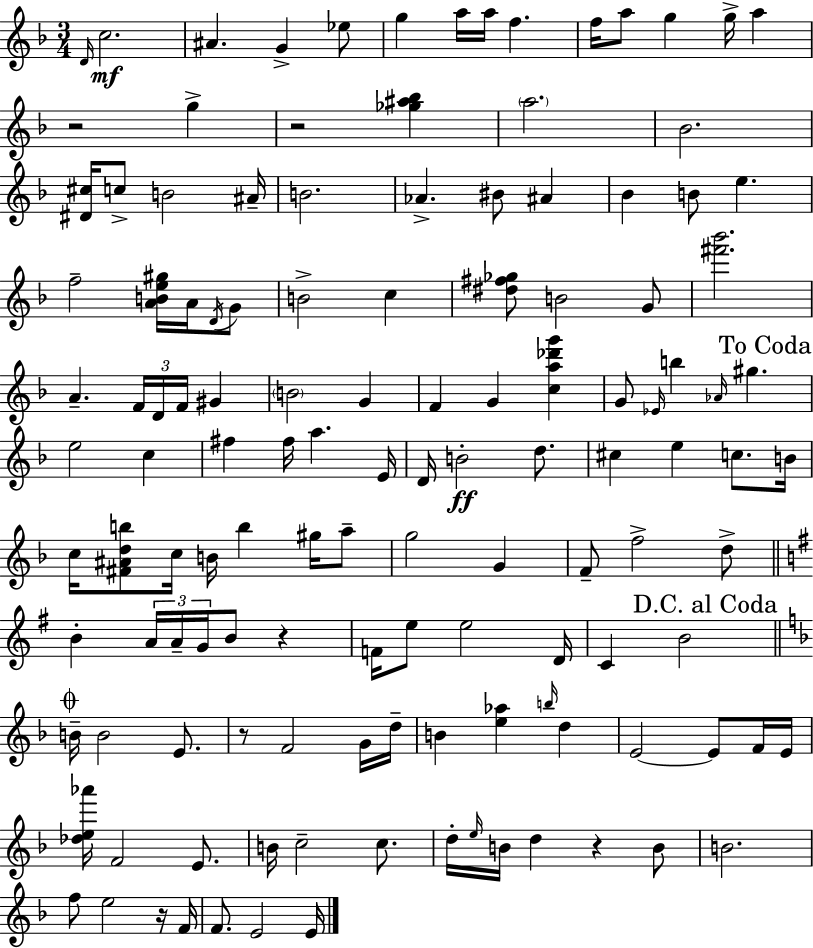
{
  \clef treble
  \numericTimeSignature
  \time 3/4
  \key f \major
  \grace { d'16 }\mf c''2. | ais'4. g'4-> ees''8 | g''4 a''16 a''16 f''4. | f''16 a''8 g''4 g''16-> a''4 | \break r2 g''4-> | r2 <ges'' ais'' bes''>4 | \parenthesize a''2. | bes'2. | \break <dis' cis''>16 c''8-> b'2 ais'16-- | b'2. | aes'4.-> bis'8 ais'4 | bes'4 b'8 e''4. | \break f''2-- <a' b' e'' gis''>16 a'16 \acciaccatura { d'16 } g'8 | b'2-> c''4 | <dis'' fis'' ges''>8 b'2 g'8 | <fis''' bes'''>2. | \break a'4.-- \tuplet 3/2 { f'16 d'16 f'16 } gis'4 | \parenthesize b'2 g'4 | f'4 g'4 <c'' a'' des''' g'''>4 | g'8 \grace { ees'16 } b''4 \grace { aes'16 } gis''4. | \break \once \override Score.RehearsalMark.break-visibility = #begin-of-line-invisible \once \override Score.RehearsalMark.self-alignment-X = #RIGHT \mark "To Coda" e''2 c''4 | fis''4 fis''16 a''4. e'16 | d'16 b'2-.\ff d''8. | cis''4 e''4 c''8. b'16 | \break c''16 <fis' ais' d'' b''>8 c''16 b'16 b''4 gis''16 a''8-- | g''2 g'4 | f'8-- f''2-> d''8-> | \bar "||" \break \key g \major b'4-. \tuplet 3/2 { a'16 a'16-- g'16 } b'8 r4 | f'16 e''8 e''2 d'16 | c'4 b'2 | \once \override Score.RehearsalMark.break-visibility = #begin-of-line-invisible \once \override Score.RehearsalMark.self-alignment-X = #RIGHT \mark "D.C. al Coda" \bar "||" \break \key f \major <>^\markup { \musicglyph "scripts.coda" } b'16-- b'2 e'8. | r8 f'2 g'16 d''16-- | b'4 <e'' aes''>4 \grace { b''16 } d''4 | e'2~ e'8 f'16 e'16 | \break <des'' e'' aes'''>16 f'2 e'8. | b'16 c''2-- c''8. | d''16-. \grace { e''16 } b'16 d''4 r4 b'8 | b'2. | \break f''8 e''2 r16 f'16 | f'8. e'2 e'16 | \bar "|."
}